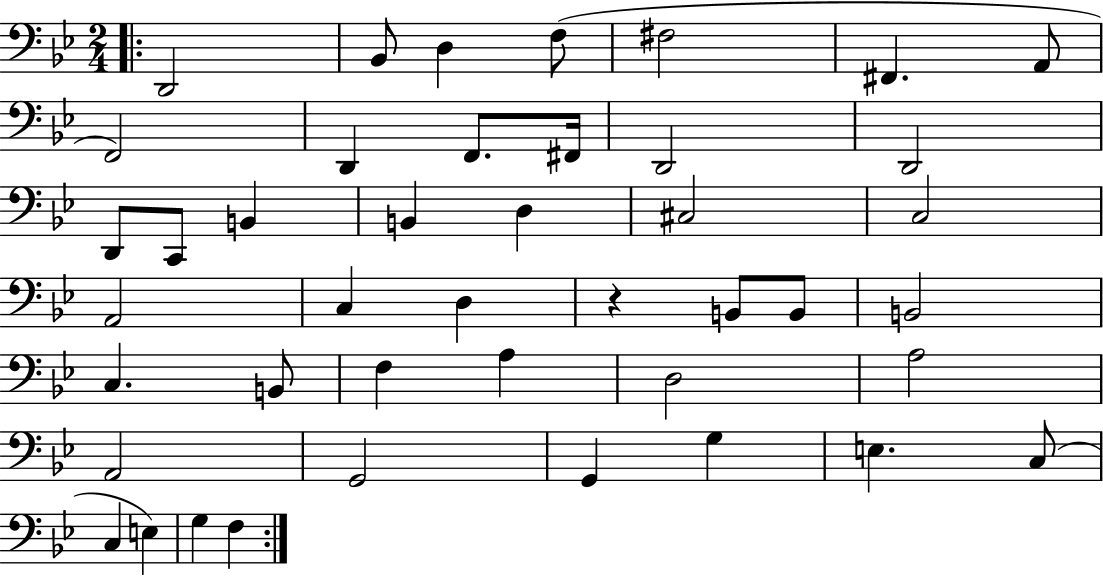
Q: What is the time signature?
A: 2/4